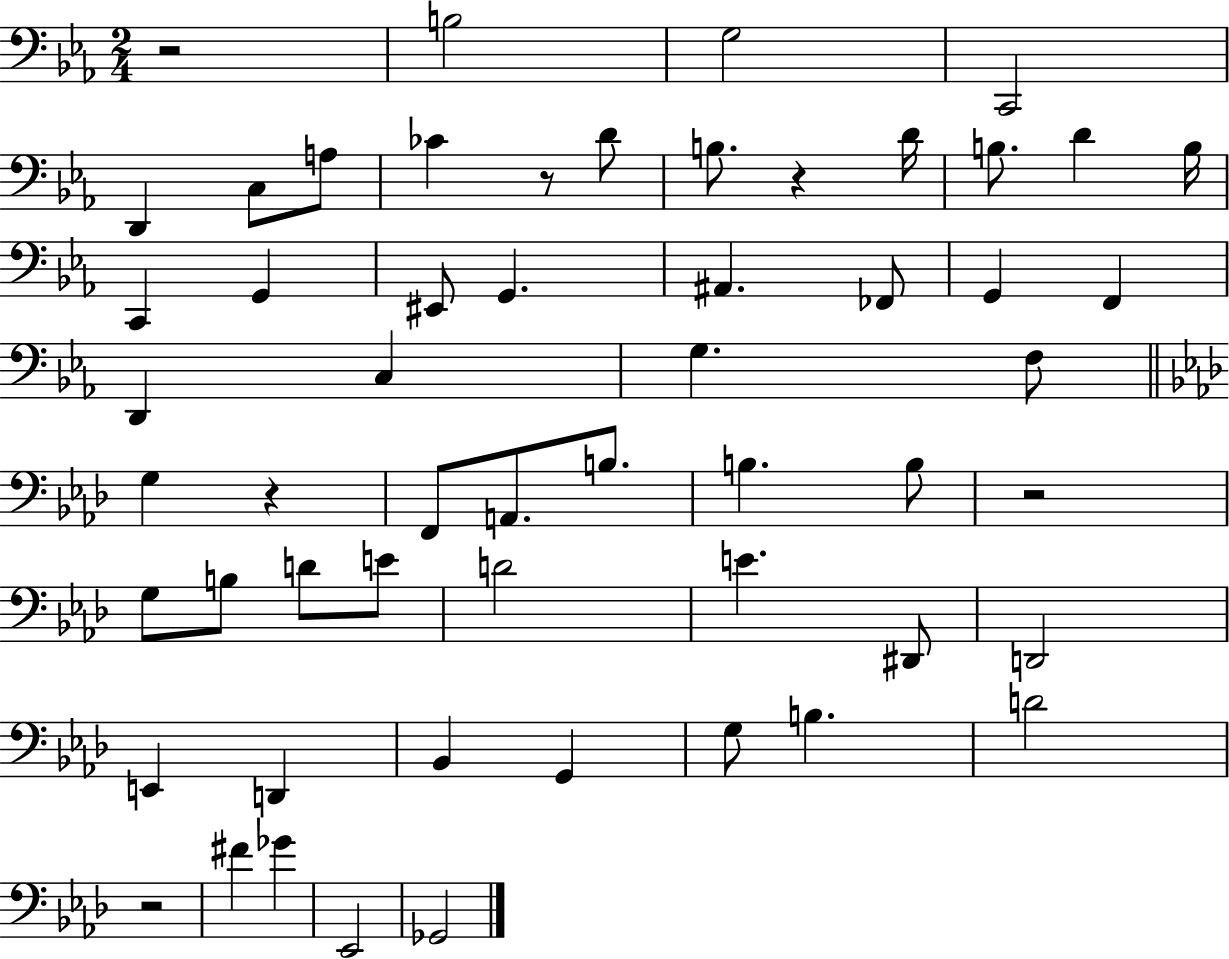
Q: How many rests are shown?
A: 6